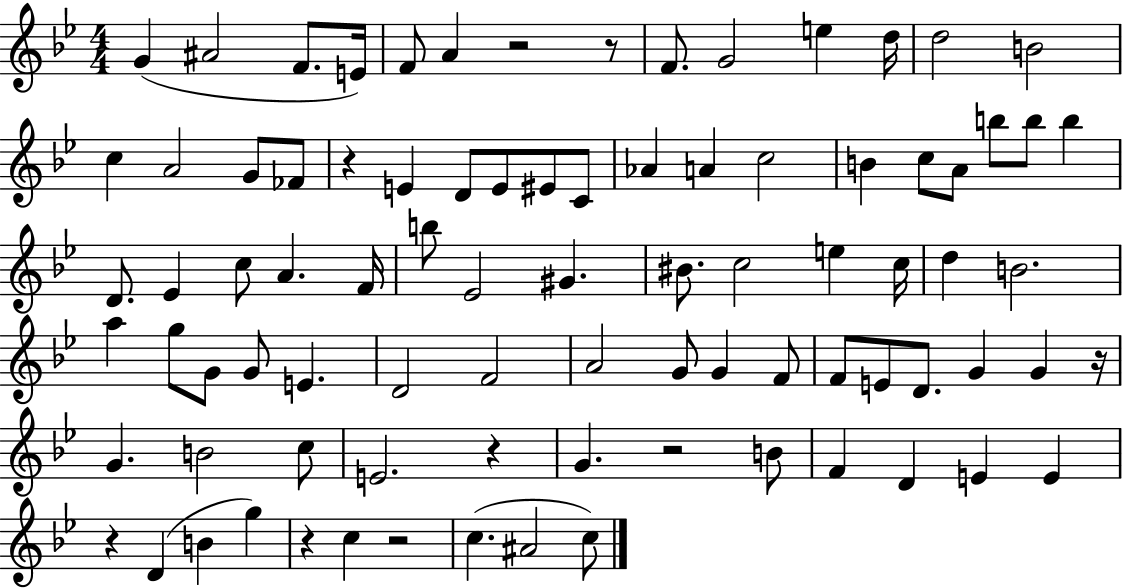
{
  \clef treble
  \numericTimeSignature
  \time 4/4
  \key bes \major
  g'4( ais'2 f'8. e'16) | f'8 a'4 r2 r8 | f'8. g'2 e''4 d''16 | d''2 b'2 | \break c''4 a'2 g'8 fes'8 | r4 e'4 d'8 e'8 eis'8 c'8 | aes'4 a'4 c''2 | b'4 c''8 a'8 b''8 b''8 b''4 | \break d'8. ees'4 c''8 a'4. f'16 | b''8 ees'2 gis'4. | bis'8. c''2 e''4 c''16 | d''4 b'2. | \break a''4 g''8 g'8 g'8 e'4. | d'2 f'2 | a'2 g'8 g'4 f'8 | f'8 e'8 d'8. g'4 g'4 r16 | \break g'4. b'2 c''8 | e'2. r4 | g'4. r2 b'8 | f'4 d'4 e'4 e'4 | \break r4 d'4( b'4 g''4) | r4 c''4 r2 | c''4.( ais'2 c''8) | \bar "|."
}